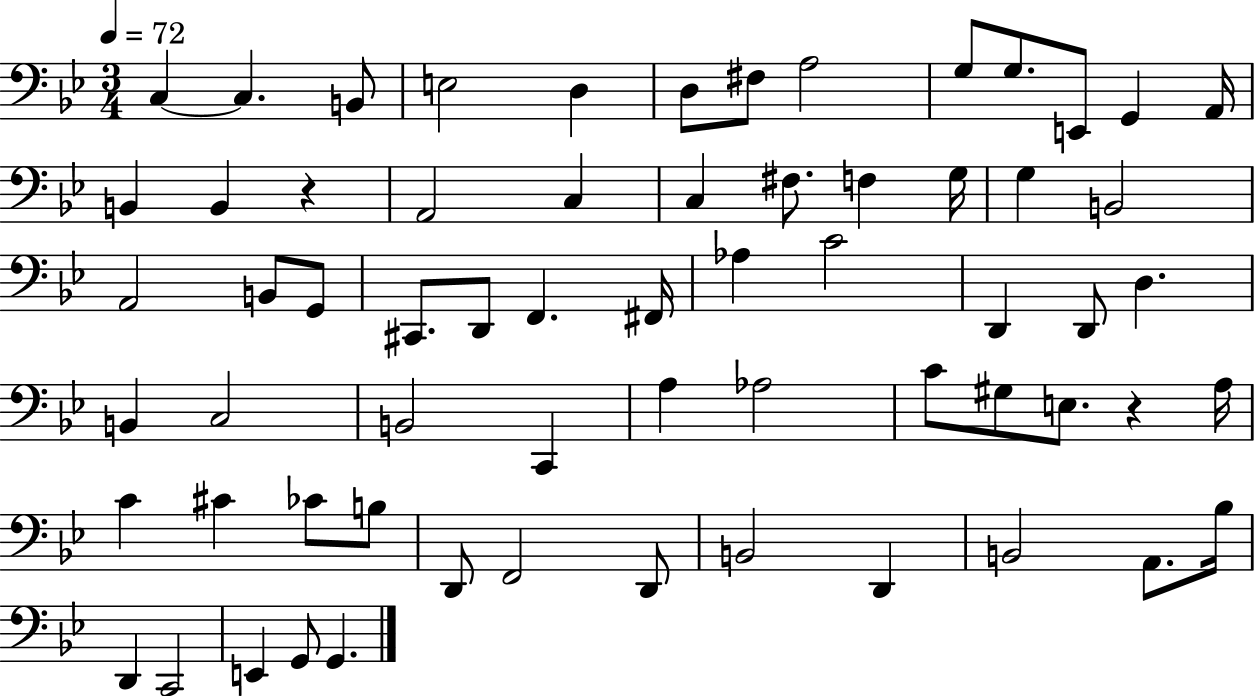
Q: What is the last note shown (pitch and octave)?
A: G2